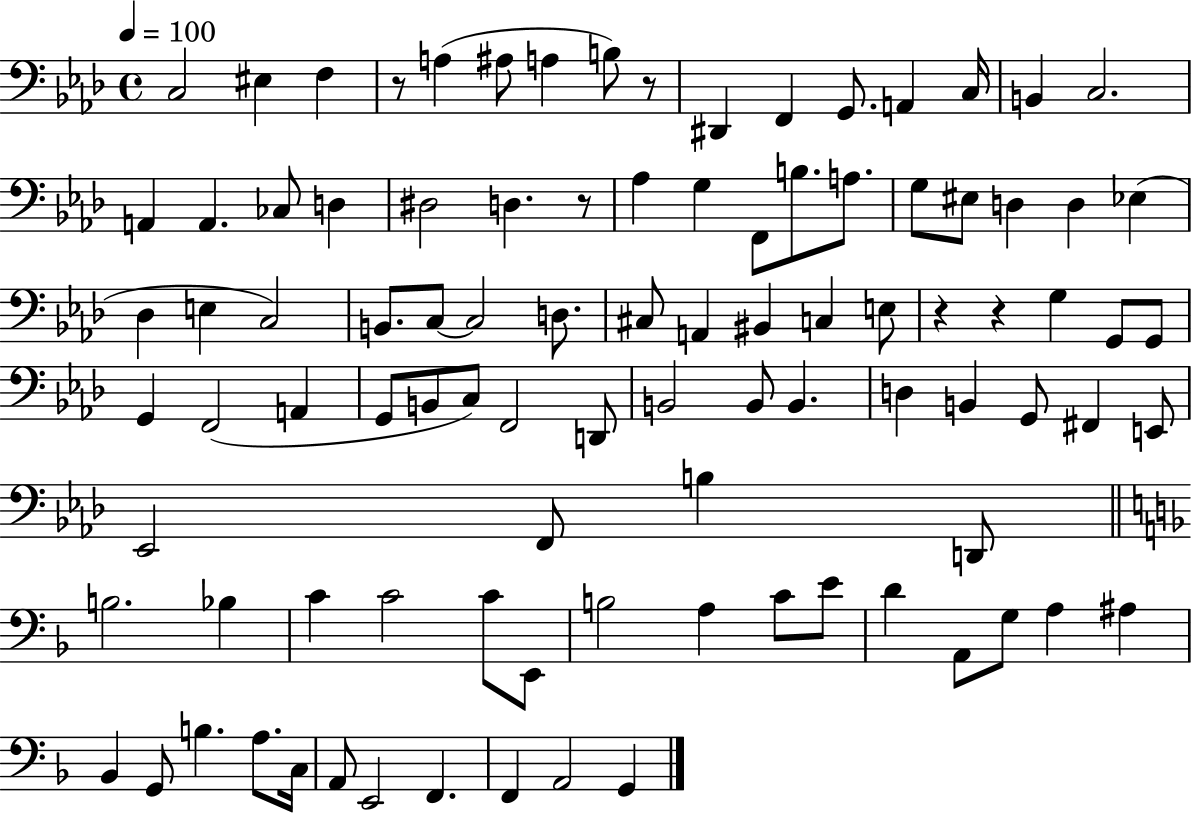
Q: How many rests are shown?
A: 5